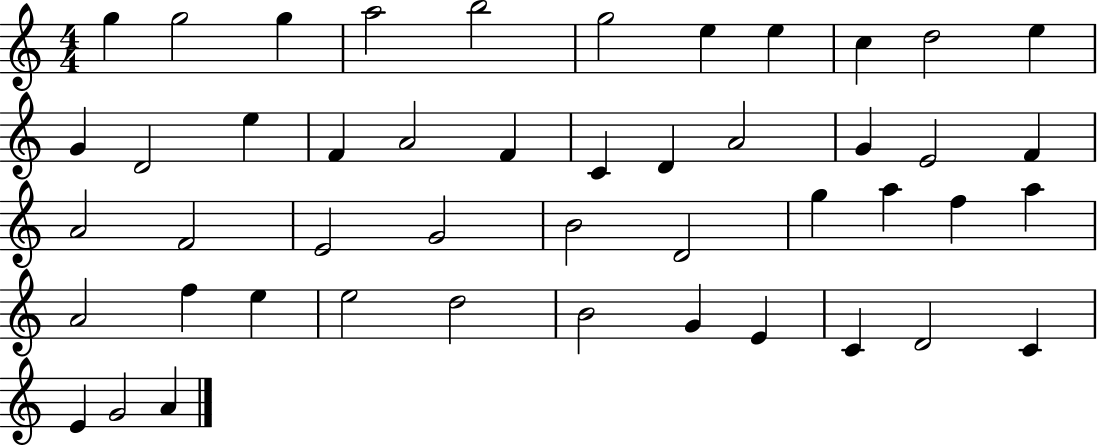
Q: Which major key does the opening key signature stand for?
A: C major